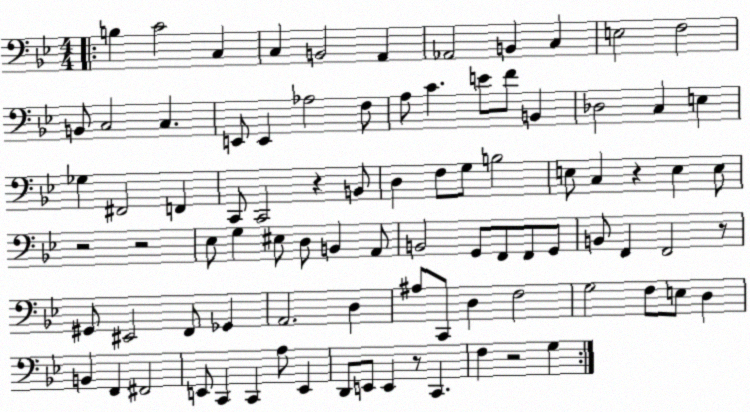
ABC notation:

X:1
T:
M:4/4
L:1/8
K:Bb clef=bass
|: =B,2 C4 C,2 | C,2 =B,,4 A,,2 | _A,,4 =B,,2 C,2 | =E,4 F,4 |
=B,, C,4 C,3 | =E,, =E,,2 _A,4 F, | A, C3 =E F =B,,2 | _D,4 C,2 =E,2 |
_G,2 ^F,,4 =F,,2 | C,, C,,4 z2 =B,, | D,2 F, G, =B,4 | =E, C,2 z2 =E,2 =E, |
z4 z4 | E, G,2 ^E, D, =B,,2 A,, | =B,,4 G,, F,, F,, G,, | =B,, F,,2 F,,4 z |
^G,, ^E,,4 F,, _G,,2 | A,,6 D,2 | ^A, C,, D,2 F,4 | G,4 F, =E, D,2 |
=B,,2 F,,2 ^F,,4 | =E,, C,,2 C,,2 A, =E,,2 | D,, =E,, =E,,2 z C,,3 | F,2 z4 G,2 :|